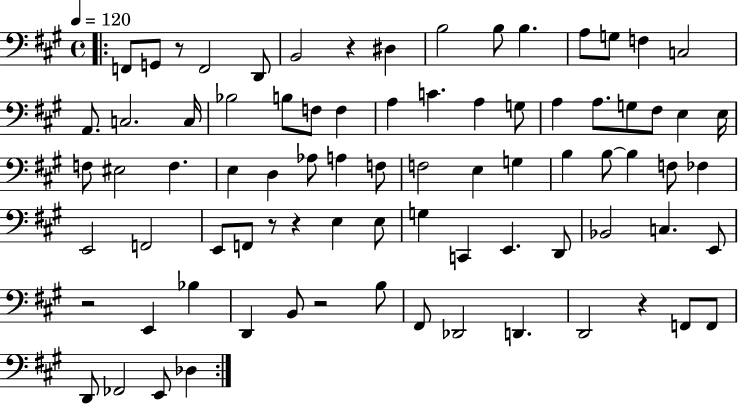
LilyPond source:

{
  \clef bass
  \time 4/4
  \defaultTimeSignature
  \key a \major
  \tempo 4 = 120
  \repeat volta 2 { \bar ".|:" f,8 g,8 r8 f,2 d,8 | b,2 r4 dis4 | b2 b8 b4. | a8 g8 f4 c2 | \break a,8. c2. c16 | bes2 b8 f8 f4 | a4 c'4. a4 g8 | a4 a8. g8 fis8 e4 e16 | \break f8 eis2 f4. | e4 d4 aes8 a4 f8 | f2 e4 g4 | b4 b8~ b4 f8 fes4 | \break e,2 f,2 | e,8 f,8 r8 r4 e4 e8 | g4 c,4 e,4. d,8 | bes,2 c4. e,8 | \break r2 e,4 bes4 | d,4 b,8 r2 b8 | fis,8 des,2 d,4. | d,2 r4 f,8 f,8 | \break d,8 fes,2 e,8 des4 | }
}